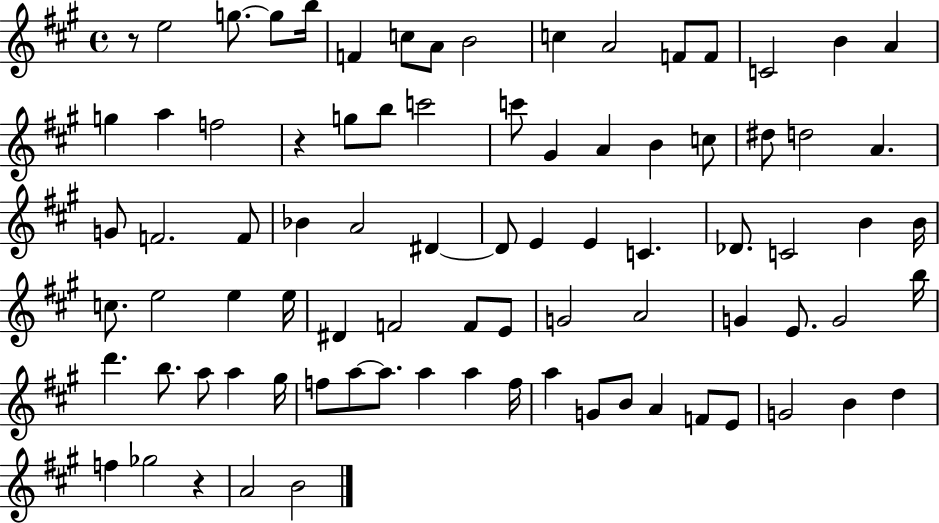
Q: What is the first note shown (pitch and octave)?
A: E5